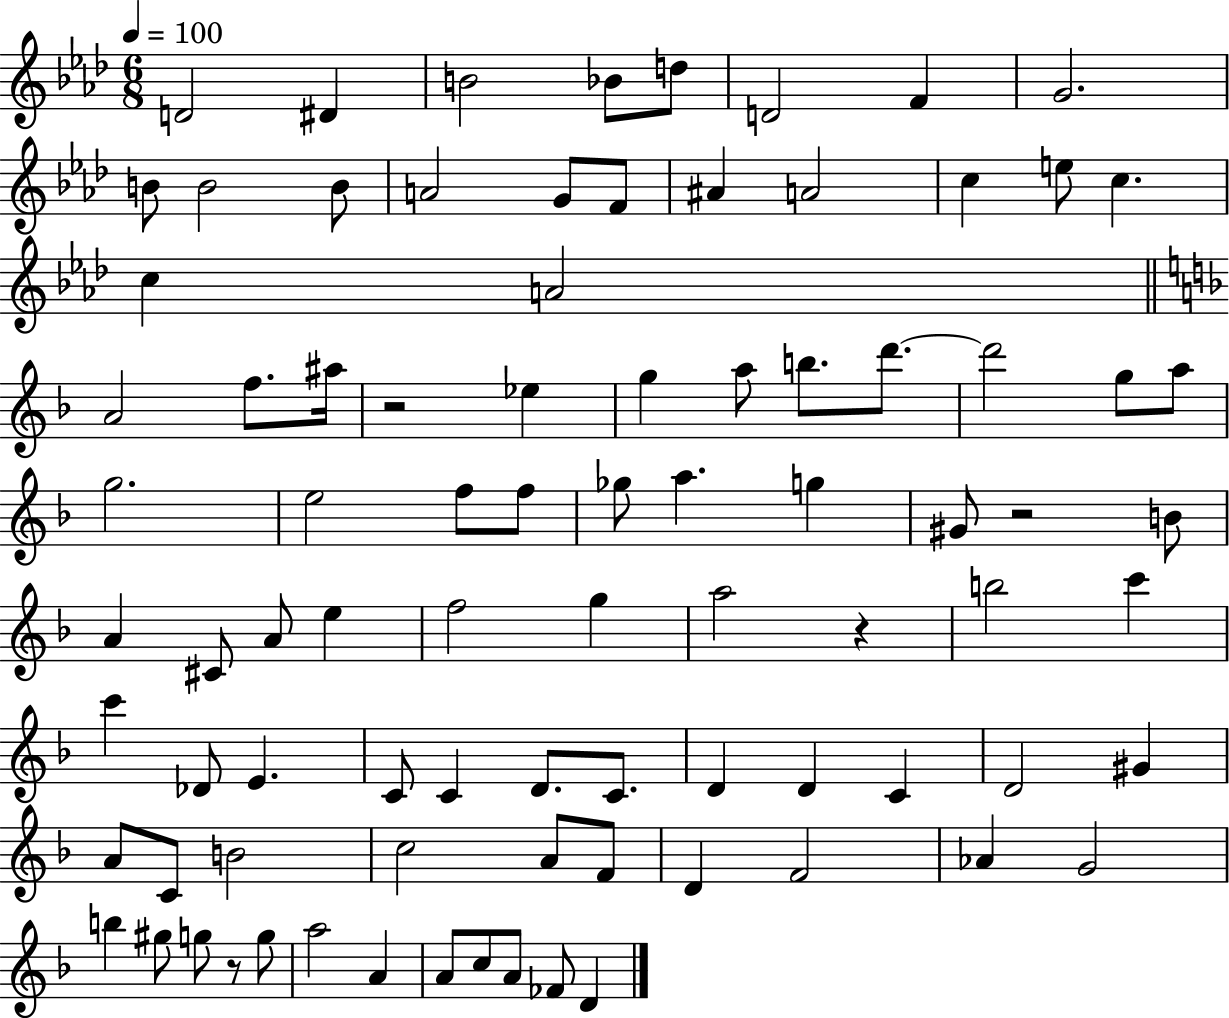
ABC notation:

X:1
T:
M:6/8
L:1/8
Q:1/4=100
K:Ab
=D4 ^D2 | =B4 _B =d | =D4 F2 | G6 |
=B =B4 =B | =A4 G F | ^A2 =A4 | c2 =e c3 |
c2 =A4 ||
K:F
A4 f3/2 ^a/2 | z4 _e2 | g2 a =b3/2 d'3/2- | d'4 g a |
g6 | e4 f f | _g a3 =g2 | ^G z4 =B |
A2 ^C A e2 | f4 g2 | a4 z2 | =b4 c'2 |
c'2 _D E3 | C C2 D3/2 C3/2 | D2 D2 C2 | D4 ^G2 |
A C =B4 | c4 A F | D2 F4 | _A2 G4 |
=b2 ^g =g z =g | a4 A2 | A c A _F D2 |]